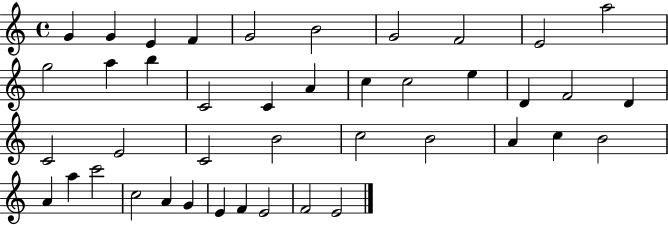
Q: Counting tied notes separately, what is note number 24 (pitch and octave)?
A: E4